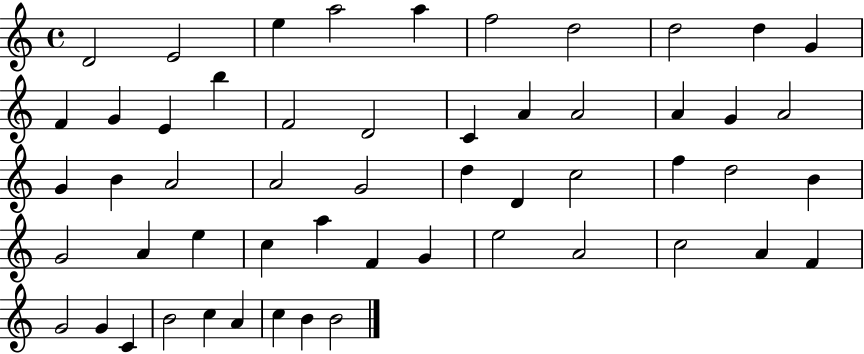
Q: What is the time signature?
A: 4/4